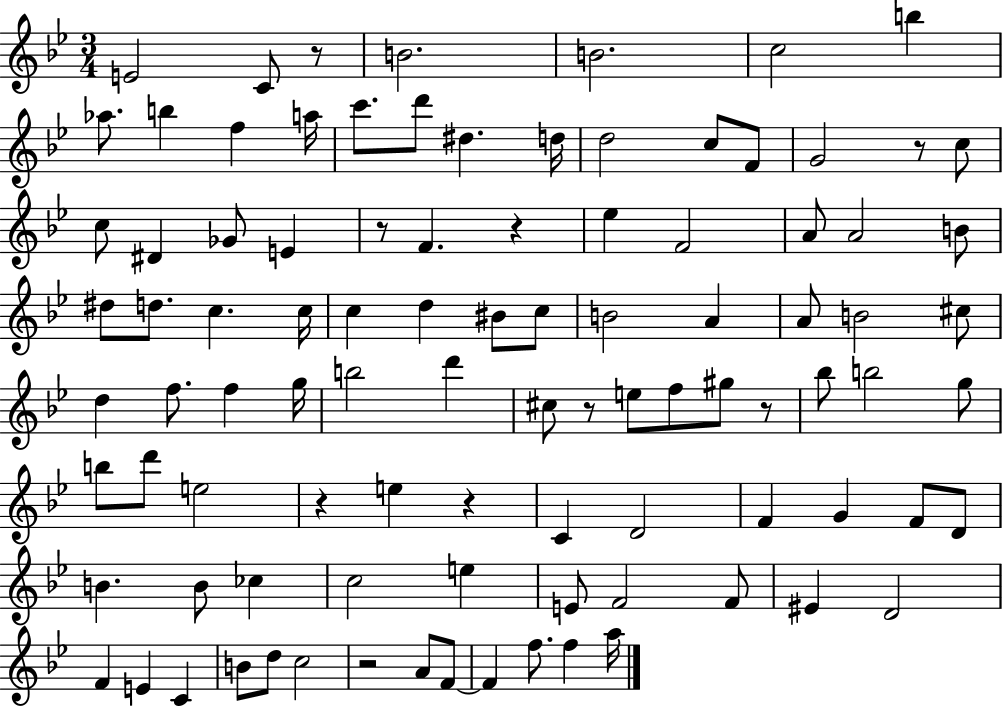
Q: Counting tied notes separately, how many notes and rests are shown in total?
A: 96